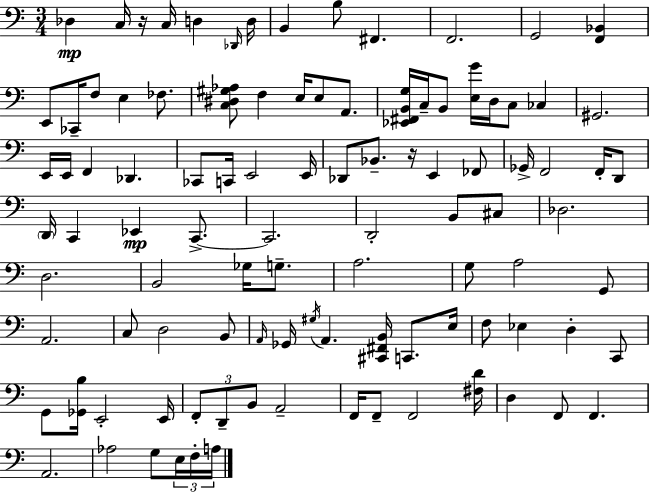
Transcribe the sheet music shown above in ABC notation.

X:1
T:
M:3/4
L:1/8
K:Am clef=bass
!mp!_D,2 C,/2 z/2 C,/2 =D,2 {_D,,/2} =D,/2 | B,,2 B, ^F,,3 | F,,6 | G,,4 [F,,_B,,]2 |
E,, !tenuto!_C,,/2 F, E,2 _F,3/2 | [C,^D,^G,_A,] F,2 E,/2 E, =A,,3/2 | [_E,,^F,,B,,G,]/2 !tenuto!C,/2 B,, [=E,G]/2 D,/2 C, _C,2 | ^G,,6 |
E,,/2 E,,/2 F,,2 _D,,3 | _C,, =C,,/2 E,,4 E,,/2 | _D,, !tenuto!_B,,3/2 z/2 E,,2 _F,, | !accent!_G,,/2 F,,4 .F,,/2 D,, |
D,,/2 C,,2 !mp!_E,,2 !accent!C,,3/2- | C,,6 | .D,,4 B,, ^C, | _D,6 |
D,6 | B,,4 _G,/2 !tenuto!=G,3/2 | A,6 | G, A,4 G,, |
A,,6 | C, D,4 B,, | {A,,/2} _G,,/2 {/^G,/2} A,,3 [^C,,^F,,B,,]/2 =C,,3/2 E,/2 | F, _E,2 .D,2 C,, |
G,, [_G,,B,]/2 .E,,4 E,,/2 | (3.F,, !tenuto!D,, B,, !tenuto!A,,4 | F,,/2 !tenuto!F,, F,,4 [^F,D]/2 | D,2 F,, F,,3 |
A,,6 | _A,4 G, (3E,/2 .F,/2 =A,/2 |]